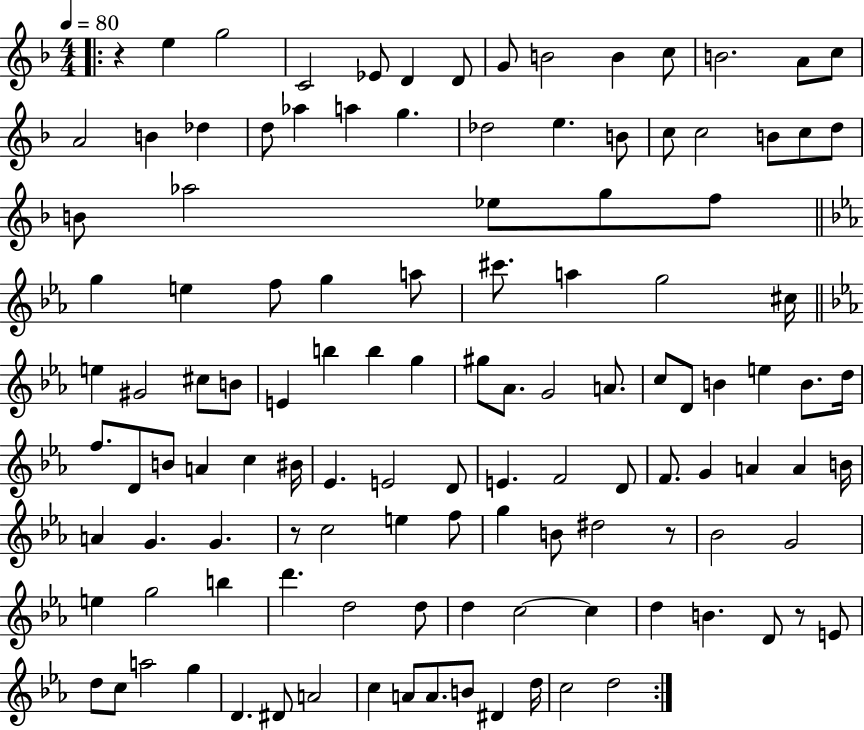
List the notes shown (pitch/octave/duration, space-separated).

R/q E5/q G5/h C4/h Eb4/e D4/q D4/e G4/e B4/h B4/q C5/e B4/h. A4/e C5/e A4/h B4/q Db5/q D5/e Ab5/q A5/q G5/q. Db5/h E5/q. B4/e C5/e C5/h B4/e C5/e D5/e B4/e Ab5/h Eb5/e G5/e F5/e G5/q E5/q F5/e G5/q A5/e C#6/e. A5/q G5/h C#5/s E5/q G#4/h C#5/e B4/e E4/q B5/q B5/q G5/q G#5/e Ab4/e. G4/h A4/e. C5/e D4/e B4/q E5/q B4/e. D5/s F5/e. D4/e B4/e A4/q C5/q B#4/s Eb4/q. E4/h D4/e E4/q. F4/h D4/e F4/e. G4/q A4/q A4/q B4/s A4/q G4/q. G4/q. R/e C5/h E5/q F5/e G5/q B4/e D#5/h R/e Bb4/h G4/h E5/q G5/h B5/q D6/q. D5/h D5/e D5/q C5/h C5/q D5/q B4/q. D4/e R/e E4/e D5/e C5/e A5/h G5/q D4/q. D#4/e A4/h C5/q A4/e A4/e. B4/e D#4/q D5/s C5/h D5/h